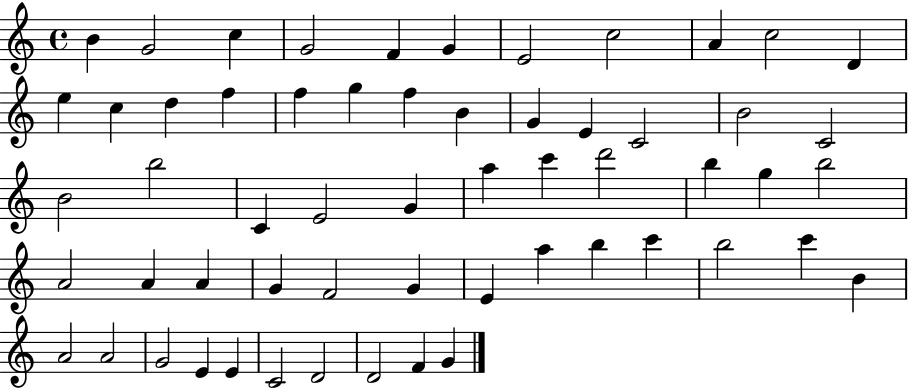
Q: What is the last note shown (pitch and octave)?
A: G4